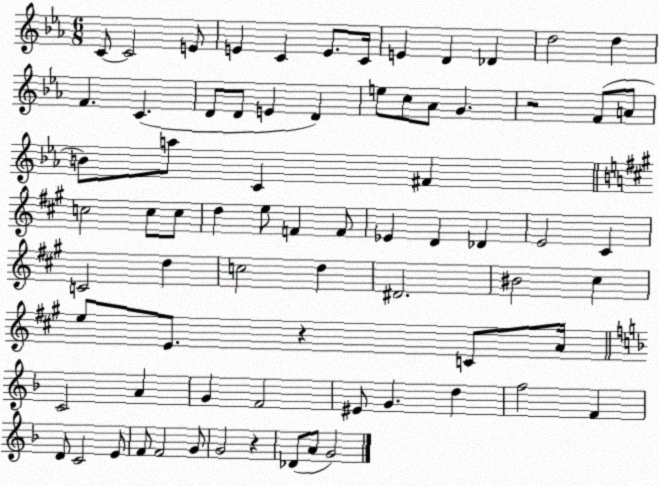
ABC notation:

X:1
T:
M:6/8
L:1/8
K:Eb
C- C4 =E | =E2 C2 =E3/2 C/2 | =E2 D2 _D2 | d4 d2 |
F3 (C3 | D D =E2 D2) | =e c A G3 | z4 (F =A |
=B) =a C2 ^F2 ||
K:A
=c4 =c =c | d2 e =F2 =F | _E2 D2 _D2 | E4 C2 |
=C4 d2 | =c4 d2 | ^D6 | ^B4 c2 |
e E3/2 z2 =C A/2 ||
K:F
C4 A2 | G2 F4 | ^E G3 d2 | f4 F2 |
D C4 E | F F4 G | G4 z2 | (_D A G4) |]